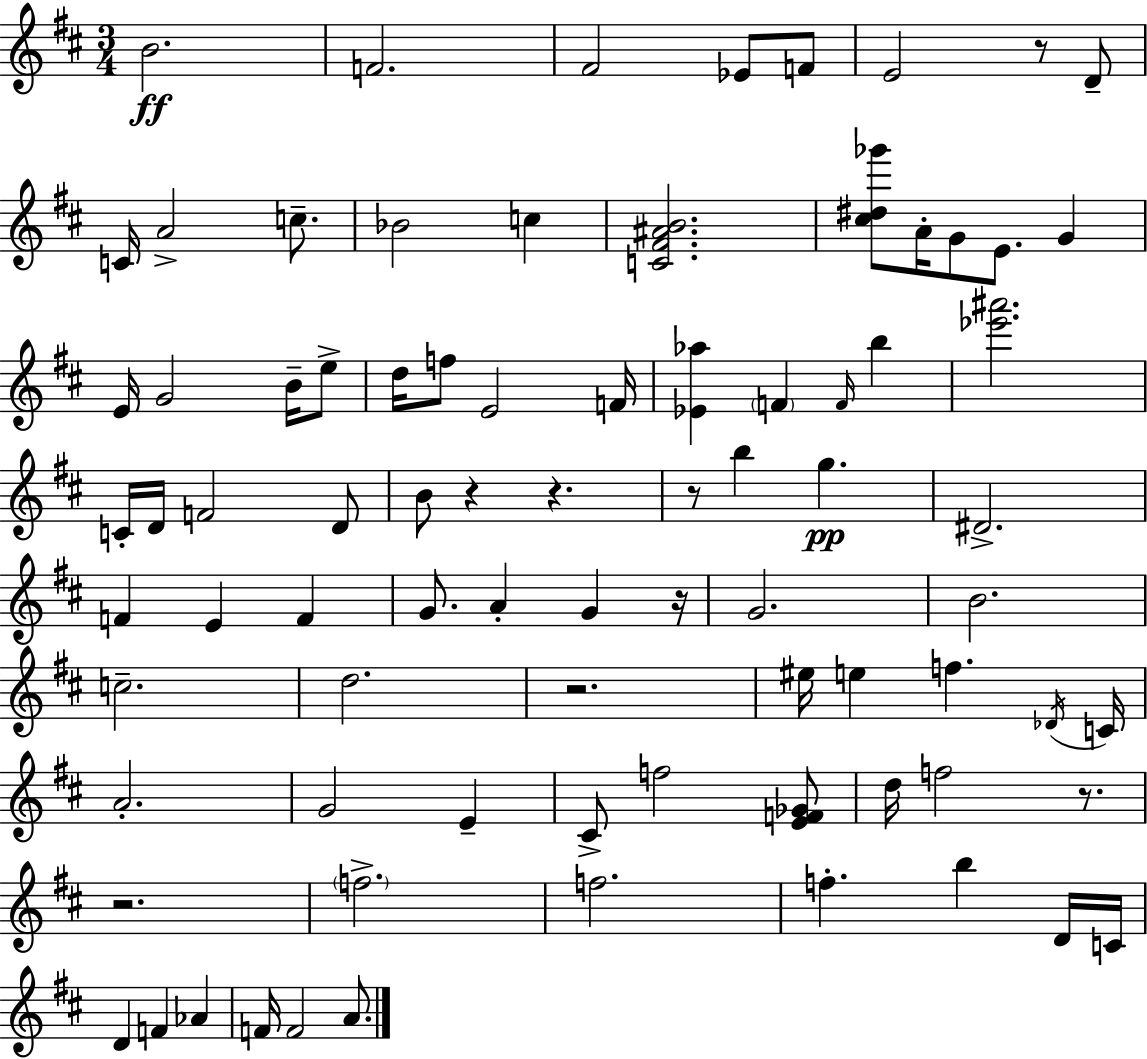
X:1
T:
M:3/4
L:1/8
K:D
!ff!B6 | =F6 | F4 _E =F | E4 z !tenuto!D |
=C/2 !accent!A4 !tenuto!=c3/2 | _B4 =c2 | [=CF^AB]6 | [c^d_g'] .A/2 =G E3/2 =G2 |
E/2 G4 !tenuto!B/2 !accent!e | d/2 =f E4 =F/2 | [_E_a]2 =F2 {=F/2} b2 | [_e'^a']6 |
.=C/2 D/2 =F4 D | B z2 z3 | z b2 !pp!g3 | !accent!^D6 |
=F2 E2 =F2 | G3/2 .A2 G2 z/2 | G6 | B6 |
!tenuto!=c6 | d6 | z6 | ^e/2 =e2 =f3 {/_D/2} =C/2 |
.A6 | G4 !tenuto!E2 | !accent!C =f4 [E=F_G] | d/2 =f4 z3/2 |
z6 | !accent!=f6 | =f6 | .=f3 b2 D/2 =C/2 |
D2 =F2 _A2 | =F/2 =F4 A3/2 |]